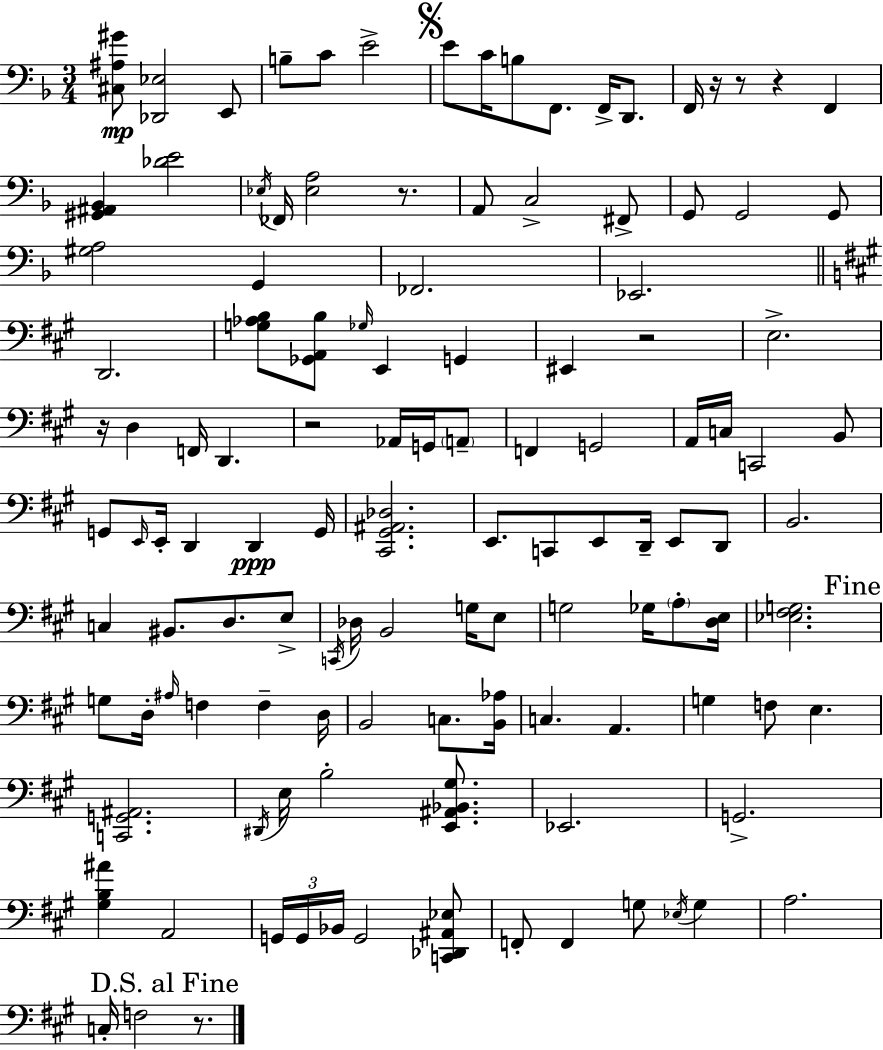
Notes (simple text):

[C#3,A#3,G#4]/e [Db2,Eb3]/h E2/e B3/e C4/e E4/h E4/e C4/s B3/e F2/e. F2/s D2/e. F2/s R/s R/e R/q F2/q [G#2,A#2,Bb2]/q [Db4,E4]/h {Eb3/s} Fb2/s [Eb3,A3]/h R/e. A2/e C3/h F#2/e G2/e G2/h G2/e [G#3,A3]/h G2/q Fb2/h. Eb2/h. D2/h. [G3,Ab3,B3]/e [Gb2,A2,B3]/e {Gb3/s} E2/q G2/q E#2/q R/h E3/h. R/s D3/q F2/s D2/q. R/h Ab2/s G2/s A2/e F2/q G2/h A2/s C3/s C2/h B2/e G2/e {E2/s} E2/s D2/q D2/q G2/s [C#2,G#2,A#2,Db3]/h. E2/e. C2/e E2/e D2/s E2/e D2/e B2/h. C3/q B#2/e. D3/e. E3/e {C2/s} Db3/s B2/h G3/s E3/e G3/h Gb3/s A3/e [D3,E3]/s [Eb3,F#3,G3]/h. G3/e D3/s {A#3/s} F3/q F3/q D3/s B2/h C3/e. [B2,Ab3]/s C3/q. A2/q. G3/q F3/e E3/q. [C2,G2,A#2]/h. {D#2/s} E3/s B3/h [E2,A#2,Bb2,G#3]/e. Eb2/h. G2/h. [G#3,B3,A#4]/q A2/h 3(G2/s G2/s Bb2/s) G2/h [C2,Db2,A#2,Eb3]/e F2/e F2/q G3/e {Eb3/s} G3/q A3/h. C3/s F3/h R/e.